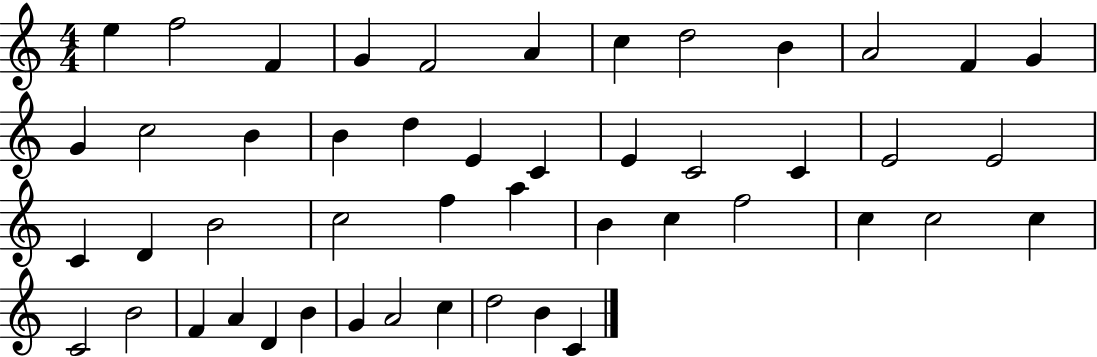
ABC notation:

X:1
T:
M:4/4
L:1/8
K:C
e2 f4 F2 | G2 F4 A2 | c2 d4 B2 | A4 F2 G2 |
G2 c4 B2 | B2 d2 E2 C2 | E2 C4 C2 | E4 E4 |
C2 D2 B4 | c4 f2 a2 | B2 c2 f4 | c2 c4 c2 |
C4 B4 | F2 A2 D2 B2 | G2 A4 c2 | d4 B2 C2 |]